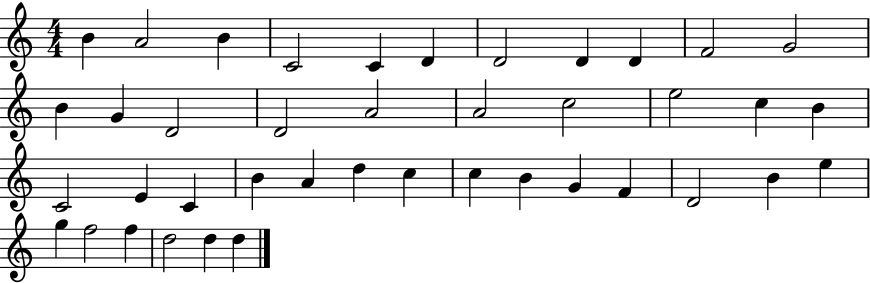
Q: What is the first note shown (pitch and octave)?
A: B4